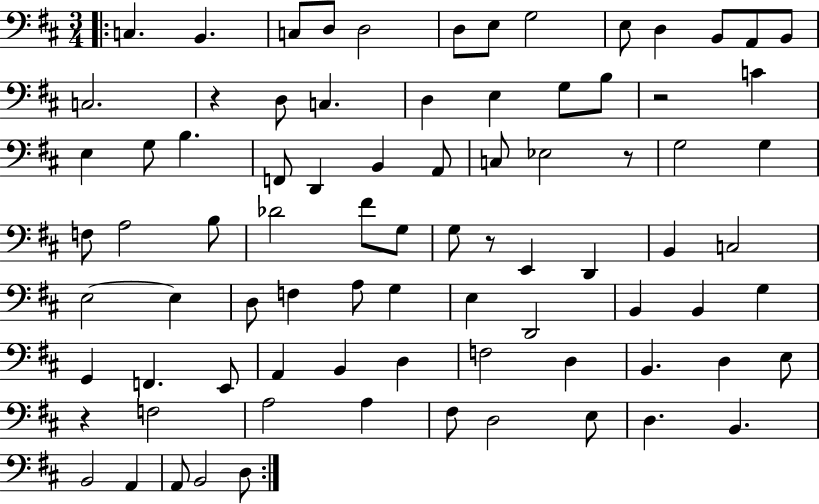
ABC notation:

X:1
T:
M:3/4
L:1/8
K:D clef=bass
|: =C,3 B,,3 | =C, D, D,4 | D, E, G,4 | E, D,2 B,, A,, B,, |
=C,6 | z2 D, =C,3 | D,2 E,2 G, B, | z4 =C2 |
E,2 G, B,3 | =F,, D,,2 B,,2 A,, | =C, _E,4 z | G,4 G,2 |
=F, A,4 B, | _D4 F G, | G, z E,,2 D,,2 | B,,2 =C,4 |
E,4- E,2 | D, =F,2 A, G,2 | E,2 D,,4 | B,,2 B,,2 G,2 |
G,,2 =F,,3 E,, | A,,2 B,,2 D,2 | =F,4 D,2 | B,,3 D,2 E, |
z2 =F,4 | A,4 A,2 | F, D,4 E, | D,3 B,,3 |
B,,4 A,,2 | A,, B,,4 D, :|